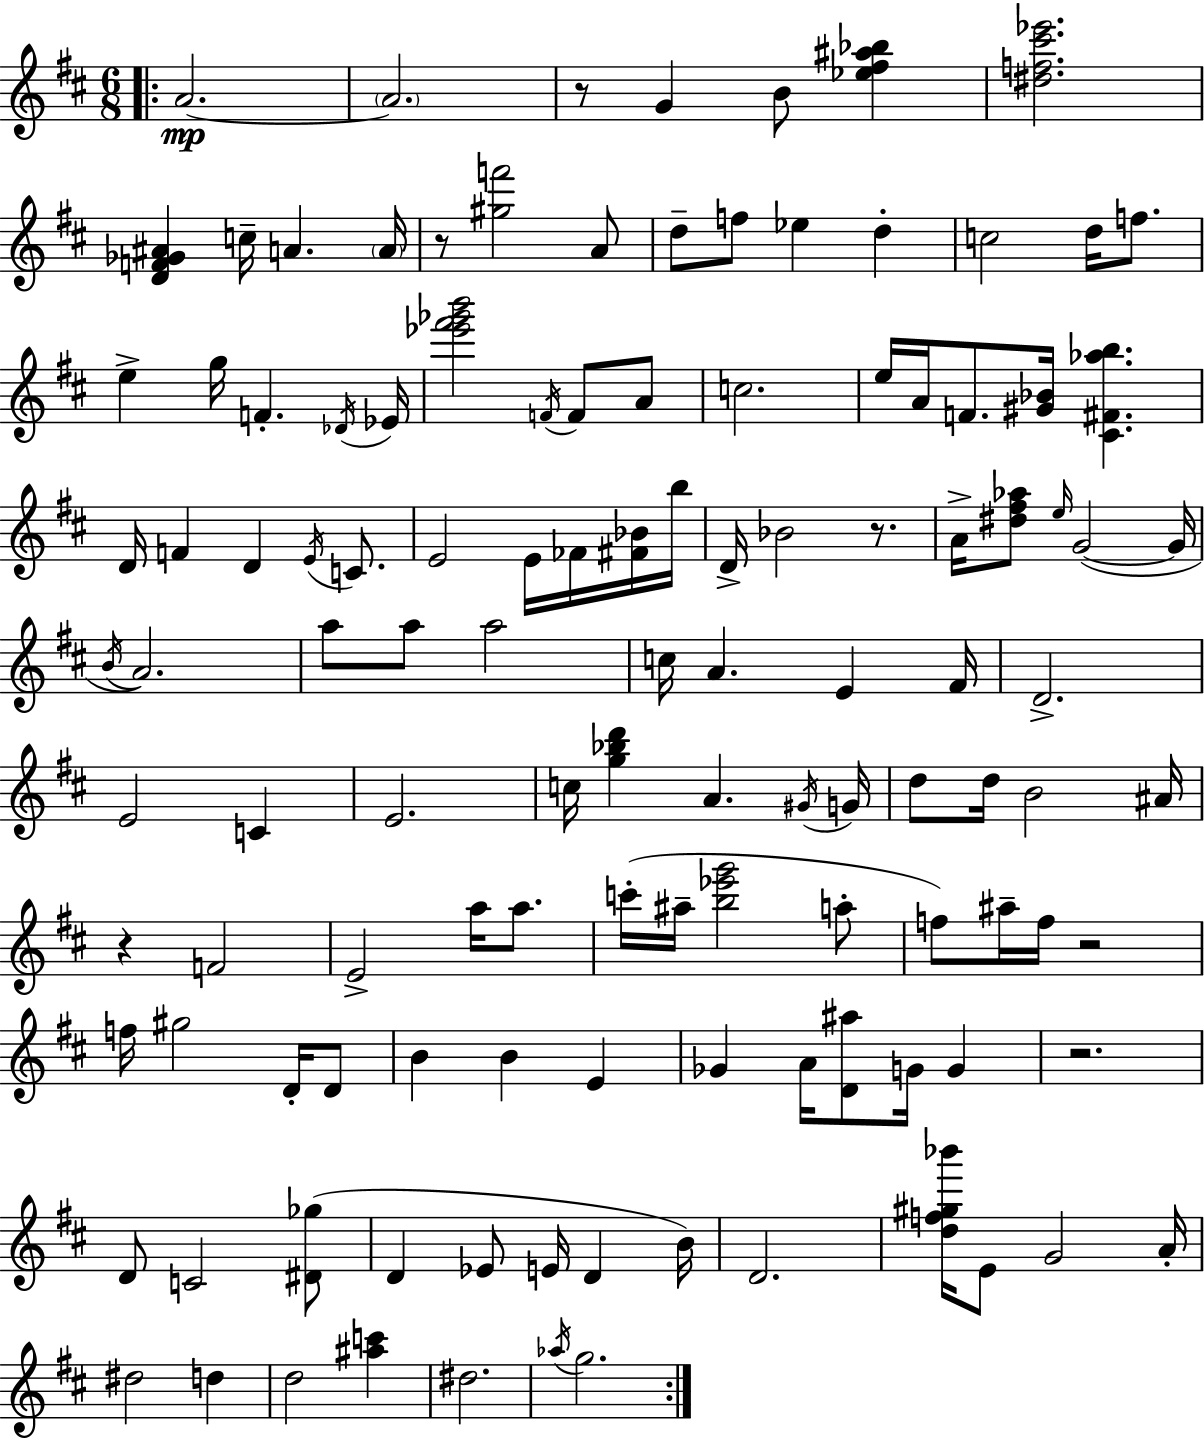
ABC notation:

X:1
T:
M:6/8
L:1/8
K:D
|: !mp!A6- | A6 | z G2 B [_ef^a_b]2 | [^d=fc'_e']6 |
[D=F_G^A]2 !tenuto!=c/2 =A3 =A/2 | z [^g=f']4 A | !tenuto!d =f _e2 .d2 | =c4 d/2 =f3/2 |
!accent!e2 g/2 .=F3 {/_D/2} _E/2 | [_e'f'_g'b']4 {/=F/2} =F A | =c6 | e/2 A/2 =F3/2 [^G_B]/2 [C^F_a=b]3 |
D/2 =F2 D2 {/E/2} =C3/2 | E4 E/2 _F/2 [^F_B]/2 =b/2 | !accent!D/2 _B4 z3/2 | !accent!A/2 [^df_a] {e/2} (G4- G/2 |
{/B/2} A6) | a a a4 | =c/2 A3 E2 F/2 | !accent!D6 |
E4 =C2 | E6 | =c/2 [g_bd']2 A3 {/^G/2} =G/2 | d d/2 B4 ^A/2 |
z2 =F4 | !accent!E4 a/2 a3/2 | (.=c'/2 !tenuto!^a/2 [b_e'g']4 .=a | =f) !tenuto!^a/2 =f/2 z4 |
=f/2 ^g4 .D/2 D | B2 B2 E2 | _G2 A/2 [D^a] =G/2 =G2 | z6 |
D =C4 ([^D_g] | D2 _E =E/2 D2 B/2) | D6 | [d=f^g_b']/2 E =G4 .A/2 |
^d4 =d2 | d4 [^a=c']2 | ^d6 | {/_a/2} g6 :|